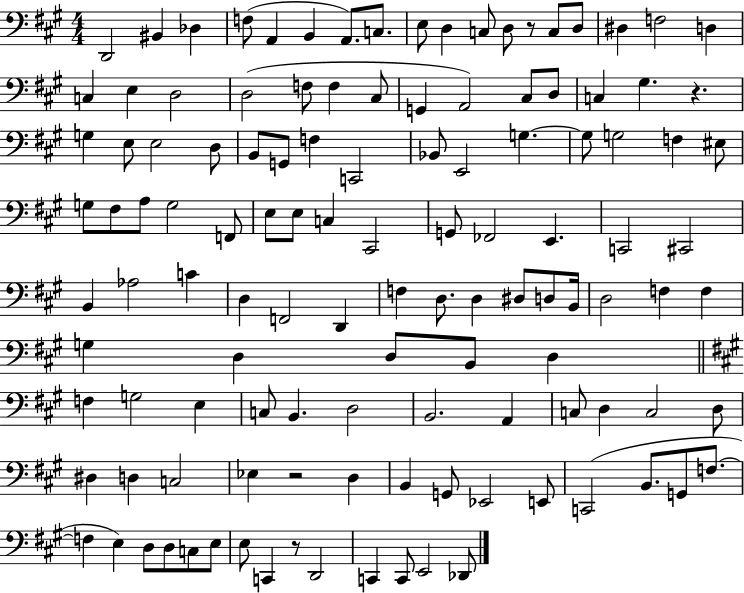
{
  \clef bass
  \numericTimeSignature
  \time 4/4
  \key a \major
  d,2 bis,4 des4 | f8( a,4 b,4 a,8.) c8. | e8 d4 c8 d8 r8 c8 d8 | dis4 f2 d4 | \break c4 e4 d2 | d2( f8 f4 cis8 | g,4 a,2) cis8 d8 | c4 gis4. r4. | \break g4 e8 e2 d8 | b,8 g,8 f4 c,2 | bes,8 e,2 g4.~ | g8 g2 f4 eis8 | \break g8 fis8 a8 g2 f,8 | e8 e8 c4 cis,2 | g,8 fes,2 e,4. | c,2 cis,2 | \break b,4 aes2 c'4 | d4 f,2 d,4 | f4 d8. d4 dis8 d8 b,16 | d2 f4 f4 | \break g4 d4 d8 b,8 d4 | \bar "||" \break \key a \major f4 g2 e4 | c8 b,4. d2 | b,2. a,4 | c8 d4 c2 d8 | \break dis4 d4 c2 | ees4 r2 d4 | b,4 g,8 ees,2 e,8 | c,2( b,8. g,8 f8.~ | \break f4 e4) d8 d8 c8 e8 | e8 c,4 r8 d,2 | c,4 c,8 e,2 des,8 | \bar "|."
}